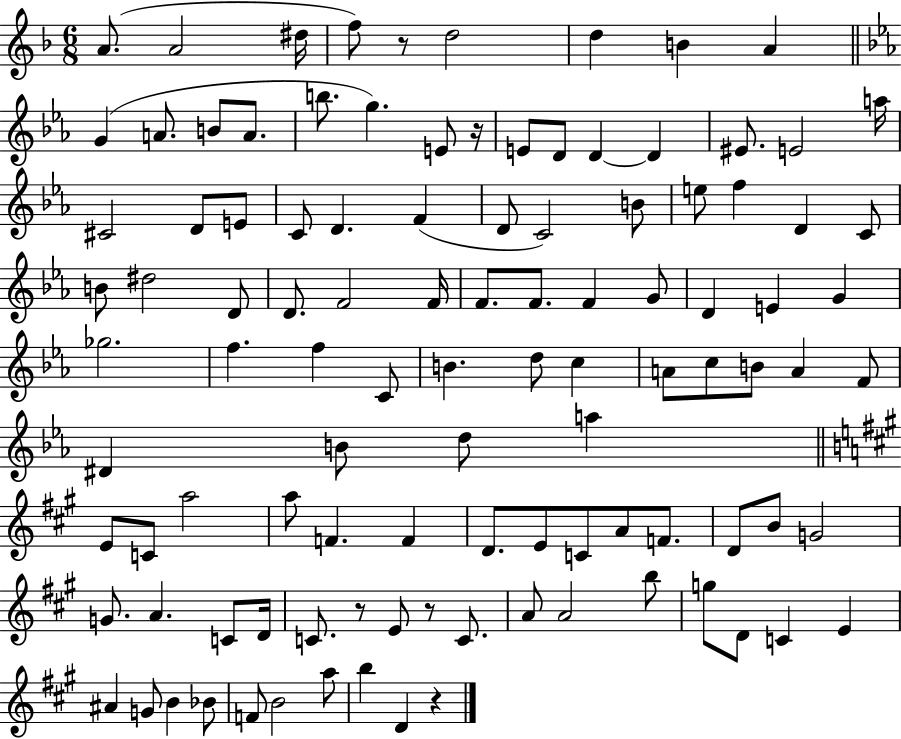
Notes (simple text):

A4/e. A4/h D#5/s F5/e R/e D5/h D5/q B4/q A4/q G4/q A4/e. B4/e A4/e. B5/e. G5/q. E4/e R/s E4/e D4/e D4/q D4/q E#4/e. E4/h A5/s C#4/h D4/e E4/e C4/e D4/q. F4/q D4/e C4/h B4/e E5/e F5/q D4/q C4/e B4/e D#5/h D4/e D4/e. F4/h F4/s F4/e. F4/e. F4/q G4/e D4/q E4/q G4/q Gb5/h. F5/q. F5/q C4/e B4/q. D5/e C5/q A4/e C5/e B4/e A4/q F4/e D#4/q B4/e D5/e A5/q E4/e C4/e A5/h A5/e F4/q. F4/q D4/e. E4/e C4/e A4/e F4/e. D4/e B4/e G4/h G4/e. A4/q. C4/e D4/s C4/e. R/e E4/e R/e C4/e. A4/e A4/h B5/e G5/e D4/e C4/q E4/q A#4/q G4/e B4/q Bb4/e F4/e B4/h A5/e B5/q D4/q R/q